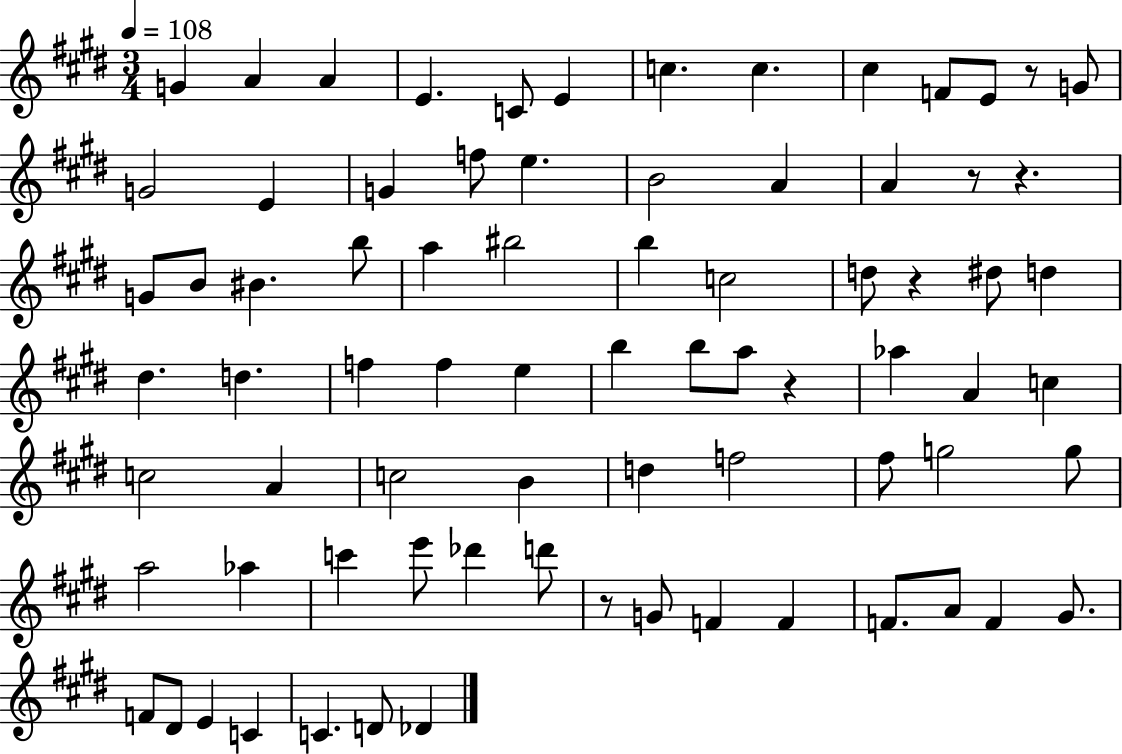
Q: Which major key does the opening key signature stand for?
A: E major